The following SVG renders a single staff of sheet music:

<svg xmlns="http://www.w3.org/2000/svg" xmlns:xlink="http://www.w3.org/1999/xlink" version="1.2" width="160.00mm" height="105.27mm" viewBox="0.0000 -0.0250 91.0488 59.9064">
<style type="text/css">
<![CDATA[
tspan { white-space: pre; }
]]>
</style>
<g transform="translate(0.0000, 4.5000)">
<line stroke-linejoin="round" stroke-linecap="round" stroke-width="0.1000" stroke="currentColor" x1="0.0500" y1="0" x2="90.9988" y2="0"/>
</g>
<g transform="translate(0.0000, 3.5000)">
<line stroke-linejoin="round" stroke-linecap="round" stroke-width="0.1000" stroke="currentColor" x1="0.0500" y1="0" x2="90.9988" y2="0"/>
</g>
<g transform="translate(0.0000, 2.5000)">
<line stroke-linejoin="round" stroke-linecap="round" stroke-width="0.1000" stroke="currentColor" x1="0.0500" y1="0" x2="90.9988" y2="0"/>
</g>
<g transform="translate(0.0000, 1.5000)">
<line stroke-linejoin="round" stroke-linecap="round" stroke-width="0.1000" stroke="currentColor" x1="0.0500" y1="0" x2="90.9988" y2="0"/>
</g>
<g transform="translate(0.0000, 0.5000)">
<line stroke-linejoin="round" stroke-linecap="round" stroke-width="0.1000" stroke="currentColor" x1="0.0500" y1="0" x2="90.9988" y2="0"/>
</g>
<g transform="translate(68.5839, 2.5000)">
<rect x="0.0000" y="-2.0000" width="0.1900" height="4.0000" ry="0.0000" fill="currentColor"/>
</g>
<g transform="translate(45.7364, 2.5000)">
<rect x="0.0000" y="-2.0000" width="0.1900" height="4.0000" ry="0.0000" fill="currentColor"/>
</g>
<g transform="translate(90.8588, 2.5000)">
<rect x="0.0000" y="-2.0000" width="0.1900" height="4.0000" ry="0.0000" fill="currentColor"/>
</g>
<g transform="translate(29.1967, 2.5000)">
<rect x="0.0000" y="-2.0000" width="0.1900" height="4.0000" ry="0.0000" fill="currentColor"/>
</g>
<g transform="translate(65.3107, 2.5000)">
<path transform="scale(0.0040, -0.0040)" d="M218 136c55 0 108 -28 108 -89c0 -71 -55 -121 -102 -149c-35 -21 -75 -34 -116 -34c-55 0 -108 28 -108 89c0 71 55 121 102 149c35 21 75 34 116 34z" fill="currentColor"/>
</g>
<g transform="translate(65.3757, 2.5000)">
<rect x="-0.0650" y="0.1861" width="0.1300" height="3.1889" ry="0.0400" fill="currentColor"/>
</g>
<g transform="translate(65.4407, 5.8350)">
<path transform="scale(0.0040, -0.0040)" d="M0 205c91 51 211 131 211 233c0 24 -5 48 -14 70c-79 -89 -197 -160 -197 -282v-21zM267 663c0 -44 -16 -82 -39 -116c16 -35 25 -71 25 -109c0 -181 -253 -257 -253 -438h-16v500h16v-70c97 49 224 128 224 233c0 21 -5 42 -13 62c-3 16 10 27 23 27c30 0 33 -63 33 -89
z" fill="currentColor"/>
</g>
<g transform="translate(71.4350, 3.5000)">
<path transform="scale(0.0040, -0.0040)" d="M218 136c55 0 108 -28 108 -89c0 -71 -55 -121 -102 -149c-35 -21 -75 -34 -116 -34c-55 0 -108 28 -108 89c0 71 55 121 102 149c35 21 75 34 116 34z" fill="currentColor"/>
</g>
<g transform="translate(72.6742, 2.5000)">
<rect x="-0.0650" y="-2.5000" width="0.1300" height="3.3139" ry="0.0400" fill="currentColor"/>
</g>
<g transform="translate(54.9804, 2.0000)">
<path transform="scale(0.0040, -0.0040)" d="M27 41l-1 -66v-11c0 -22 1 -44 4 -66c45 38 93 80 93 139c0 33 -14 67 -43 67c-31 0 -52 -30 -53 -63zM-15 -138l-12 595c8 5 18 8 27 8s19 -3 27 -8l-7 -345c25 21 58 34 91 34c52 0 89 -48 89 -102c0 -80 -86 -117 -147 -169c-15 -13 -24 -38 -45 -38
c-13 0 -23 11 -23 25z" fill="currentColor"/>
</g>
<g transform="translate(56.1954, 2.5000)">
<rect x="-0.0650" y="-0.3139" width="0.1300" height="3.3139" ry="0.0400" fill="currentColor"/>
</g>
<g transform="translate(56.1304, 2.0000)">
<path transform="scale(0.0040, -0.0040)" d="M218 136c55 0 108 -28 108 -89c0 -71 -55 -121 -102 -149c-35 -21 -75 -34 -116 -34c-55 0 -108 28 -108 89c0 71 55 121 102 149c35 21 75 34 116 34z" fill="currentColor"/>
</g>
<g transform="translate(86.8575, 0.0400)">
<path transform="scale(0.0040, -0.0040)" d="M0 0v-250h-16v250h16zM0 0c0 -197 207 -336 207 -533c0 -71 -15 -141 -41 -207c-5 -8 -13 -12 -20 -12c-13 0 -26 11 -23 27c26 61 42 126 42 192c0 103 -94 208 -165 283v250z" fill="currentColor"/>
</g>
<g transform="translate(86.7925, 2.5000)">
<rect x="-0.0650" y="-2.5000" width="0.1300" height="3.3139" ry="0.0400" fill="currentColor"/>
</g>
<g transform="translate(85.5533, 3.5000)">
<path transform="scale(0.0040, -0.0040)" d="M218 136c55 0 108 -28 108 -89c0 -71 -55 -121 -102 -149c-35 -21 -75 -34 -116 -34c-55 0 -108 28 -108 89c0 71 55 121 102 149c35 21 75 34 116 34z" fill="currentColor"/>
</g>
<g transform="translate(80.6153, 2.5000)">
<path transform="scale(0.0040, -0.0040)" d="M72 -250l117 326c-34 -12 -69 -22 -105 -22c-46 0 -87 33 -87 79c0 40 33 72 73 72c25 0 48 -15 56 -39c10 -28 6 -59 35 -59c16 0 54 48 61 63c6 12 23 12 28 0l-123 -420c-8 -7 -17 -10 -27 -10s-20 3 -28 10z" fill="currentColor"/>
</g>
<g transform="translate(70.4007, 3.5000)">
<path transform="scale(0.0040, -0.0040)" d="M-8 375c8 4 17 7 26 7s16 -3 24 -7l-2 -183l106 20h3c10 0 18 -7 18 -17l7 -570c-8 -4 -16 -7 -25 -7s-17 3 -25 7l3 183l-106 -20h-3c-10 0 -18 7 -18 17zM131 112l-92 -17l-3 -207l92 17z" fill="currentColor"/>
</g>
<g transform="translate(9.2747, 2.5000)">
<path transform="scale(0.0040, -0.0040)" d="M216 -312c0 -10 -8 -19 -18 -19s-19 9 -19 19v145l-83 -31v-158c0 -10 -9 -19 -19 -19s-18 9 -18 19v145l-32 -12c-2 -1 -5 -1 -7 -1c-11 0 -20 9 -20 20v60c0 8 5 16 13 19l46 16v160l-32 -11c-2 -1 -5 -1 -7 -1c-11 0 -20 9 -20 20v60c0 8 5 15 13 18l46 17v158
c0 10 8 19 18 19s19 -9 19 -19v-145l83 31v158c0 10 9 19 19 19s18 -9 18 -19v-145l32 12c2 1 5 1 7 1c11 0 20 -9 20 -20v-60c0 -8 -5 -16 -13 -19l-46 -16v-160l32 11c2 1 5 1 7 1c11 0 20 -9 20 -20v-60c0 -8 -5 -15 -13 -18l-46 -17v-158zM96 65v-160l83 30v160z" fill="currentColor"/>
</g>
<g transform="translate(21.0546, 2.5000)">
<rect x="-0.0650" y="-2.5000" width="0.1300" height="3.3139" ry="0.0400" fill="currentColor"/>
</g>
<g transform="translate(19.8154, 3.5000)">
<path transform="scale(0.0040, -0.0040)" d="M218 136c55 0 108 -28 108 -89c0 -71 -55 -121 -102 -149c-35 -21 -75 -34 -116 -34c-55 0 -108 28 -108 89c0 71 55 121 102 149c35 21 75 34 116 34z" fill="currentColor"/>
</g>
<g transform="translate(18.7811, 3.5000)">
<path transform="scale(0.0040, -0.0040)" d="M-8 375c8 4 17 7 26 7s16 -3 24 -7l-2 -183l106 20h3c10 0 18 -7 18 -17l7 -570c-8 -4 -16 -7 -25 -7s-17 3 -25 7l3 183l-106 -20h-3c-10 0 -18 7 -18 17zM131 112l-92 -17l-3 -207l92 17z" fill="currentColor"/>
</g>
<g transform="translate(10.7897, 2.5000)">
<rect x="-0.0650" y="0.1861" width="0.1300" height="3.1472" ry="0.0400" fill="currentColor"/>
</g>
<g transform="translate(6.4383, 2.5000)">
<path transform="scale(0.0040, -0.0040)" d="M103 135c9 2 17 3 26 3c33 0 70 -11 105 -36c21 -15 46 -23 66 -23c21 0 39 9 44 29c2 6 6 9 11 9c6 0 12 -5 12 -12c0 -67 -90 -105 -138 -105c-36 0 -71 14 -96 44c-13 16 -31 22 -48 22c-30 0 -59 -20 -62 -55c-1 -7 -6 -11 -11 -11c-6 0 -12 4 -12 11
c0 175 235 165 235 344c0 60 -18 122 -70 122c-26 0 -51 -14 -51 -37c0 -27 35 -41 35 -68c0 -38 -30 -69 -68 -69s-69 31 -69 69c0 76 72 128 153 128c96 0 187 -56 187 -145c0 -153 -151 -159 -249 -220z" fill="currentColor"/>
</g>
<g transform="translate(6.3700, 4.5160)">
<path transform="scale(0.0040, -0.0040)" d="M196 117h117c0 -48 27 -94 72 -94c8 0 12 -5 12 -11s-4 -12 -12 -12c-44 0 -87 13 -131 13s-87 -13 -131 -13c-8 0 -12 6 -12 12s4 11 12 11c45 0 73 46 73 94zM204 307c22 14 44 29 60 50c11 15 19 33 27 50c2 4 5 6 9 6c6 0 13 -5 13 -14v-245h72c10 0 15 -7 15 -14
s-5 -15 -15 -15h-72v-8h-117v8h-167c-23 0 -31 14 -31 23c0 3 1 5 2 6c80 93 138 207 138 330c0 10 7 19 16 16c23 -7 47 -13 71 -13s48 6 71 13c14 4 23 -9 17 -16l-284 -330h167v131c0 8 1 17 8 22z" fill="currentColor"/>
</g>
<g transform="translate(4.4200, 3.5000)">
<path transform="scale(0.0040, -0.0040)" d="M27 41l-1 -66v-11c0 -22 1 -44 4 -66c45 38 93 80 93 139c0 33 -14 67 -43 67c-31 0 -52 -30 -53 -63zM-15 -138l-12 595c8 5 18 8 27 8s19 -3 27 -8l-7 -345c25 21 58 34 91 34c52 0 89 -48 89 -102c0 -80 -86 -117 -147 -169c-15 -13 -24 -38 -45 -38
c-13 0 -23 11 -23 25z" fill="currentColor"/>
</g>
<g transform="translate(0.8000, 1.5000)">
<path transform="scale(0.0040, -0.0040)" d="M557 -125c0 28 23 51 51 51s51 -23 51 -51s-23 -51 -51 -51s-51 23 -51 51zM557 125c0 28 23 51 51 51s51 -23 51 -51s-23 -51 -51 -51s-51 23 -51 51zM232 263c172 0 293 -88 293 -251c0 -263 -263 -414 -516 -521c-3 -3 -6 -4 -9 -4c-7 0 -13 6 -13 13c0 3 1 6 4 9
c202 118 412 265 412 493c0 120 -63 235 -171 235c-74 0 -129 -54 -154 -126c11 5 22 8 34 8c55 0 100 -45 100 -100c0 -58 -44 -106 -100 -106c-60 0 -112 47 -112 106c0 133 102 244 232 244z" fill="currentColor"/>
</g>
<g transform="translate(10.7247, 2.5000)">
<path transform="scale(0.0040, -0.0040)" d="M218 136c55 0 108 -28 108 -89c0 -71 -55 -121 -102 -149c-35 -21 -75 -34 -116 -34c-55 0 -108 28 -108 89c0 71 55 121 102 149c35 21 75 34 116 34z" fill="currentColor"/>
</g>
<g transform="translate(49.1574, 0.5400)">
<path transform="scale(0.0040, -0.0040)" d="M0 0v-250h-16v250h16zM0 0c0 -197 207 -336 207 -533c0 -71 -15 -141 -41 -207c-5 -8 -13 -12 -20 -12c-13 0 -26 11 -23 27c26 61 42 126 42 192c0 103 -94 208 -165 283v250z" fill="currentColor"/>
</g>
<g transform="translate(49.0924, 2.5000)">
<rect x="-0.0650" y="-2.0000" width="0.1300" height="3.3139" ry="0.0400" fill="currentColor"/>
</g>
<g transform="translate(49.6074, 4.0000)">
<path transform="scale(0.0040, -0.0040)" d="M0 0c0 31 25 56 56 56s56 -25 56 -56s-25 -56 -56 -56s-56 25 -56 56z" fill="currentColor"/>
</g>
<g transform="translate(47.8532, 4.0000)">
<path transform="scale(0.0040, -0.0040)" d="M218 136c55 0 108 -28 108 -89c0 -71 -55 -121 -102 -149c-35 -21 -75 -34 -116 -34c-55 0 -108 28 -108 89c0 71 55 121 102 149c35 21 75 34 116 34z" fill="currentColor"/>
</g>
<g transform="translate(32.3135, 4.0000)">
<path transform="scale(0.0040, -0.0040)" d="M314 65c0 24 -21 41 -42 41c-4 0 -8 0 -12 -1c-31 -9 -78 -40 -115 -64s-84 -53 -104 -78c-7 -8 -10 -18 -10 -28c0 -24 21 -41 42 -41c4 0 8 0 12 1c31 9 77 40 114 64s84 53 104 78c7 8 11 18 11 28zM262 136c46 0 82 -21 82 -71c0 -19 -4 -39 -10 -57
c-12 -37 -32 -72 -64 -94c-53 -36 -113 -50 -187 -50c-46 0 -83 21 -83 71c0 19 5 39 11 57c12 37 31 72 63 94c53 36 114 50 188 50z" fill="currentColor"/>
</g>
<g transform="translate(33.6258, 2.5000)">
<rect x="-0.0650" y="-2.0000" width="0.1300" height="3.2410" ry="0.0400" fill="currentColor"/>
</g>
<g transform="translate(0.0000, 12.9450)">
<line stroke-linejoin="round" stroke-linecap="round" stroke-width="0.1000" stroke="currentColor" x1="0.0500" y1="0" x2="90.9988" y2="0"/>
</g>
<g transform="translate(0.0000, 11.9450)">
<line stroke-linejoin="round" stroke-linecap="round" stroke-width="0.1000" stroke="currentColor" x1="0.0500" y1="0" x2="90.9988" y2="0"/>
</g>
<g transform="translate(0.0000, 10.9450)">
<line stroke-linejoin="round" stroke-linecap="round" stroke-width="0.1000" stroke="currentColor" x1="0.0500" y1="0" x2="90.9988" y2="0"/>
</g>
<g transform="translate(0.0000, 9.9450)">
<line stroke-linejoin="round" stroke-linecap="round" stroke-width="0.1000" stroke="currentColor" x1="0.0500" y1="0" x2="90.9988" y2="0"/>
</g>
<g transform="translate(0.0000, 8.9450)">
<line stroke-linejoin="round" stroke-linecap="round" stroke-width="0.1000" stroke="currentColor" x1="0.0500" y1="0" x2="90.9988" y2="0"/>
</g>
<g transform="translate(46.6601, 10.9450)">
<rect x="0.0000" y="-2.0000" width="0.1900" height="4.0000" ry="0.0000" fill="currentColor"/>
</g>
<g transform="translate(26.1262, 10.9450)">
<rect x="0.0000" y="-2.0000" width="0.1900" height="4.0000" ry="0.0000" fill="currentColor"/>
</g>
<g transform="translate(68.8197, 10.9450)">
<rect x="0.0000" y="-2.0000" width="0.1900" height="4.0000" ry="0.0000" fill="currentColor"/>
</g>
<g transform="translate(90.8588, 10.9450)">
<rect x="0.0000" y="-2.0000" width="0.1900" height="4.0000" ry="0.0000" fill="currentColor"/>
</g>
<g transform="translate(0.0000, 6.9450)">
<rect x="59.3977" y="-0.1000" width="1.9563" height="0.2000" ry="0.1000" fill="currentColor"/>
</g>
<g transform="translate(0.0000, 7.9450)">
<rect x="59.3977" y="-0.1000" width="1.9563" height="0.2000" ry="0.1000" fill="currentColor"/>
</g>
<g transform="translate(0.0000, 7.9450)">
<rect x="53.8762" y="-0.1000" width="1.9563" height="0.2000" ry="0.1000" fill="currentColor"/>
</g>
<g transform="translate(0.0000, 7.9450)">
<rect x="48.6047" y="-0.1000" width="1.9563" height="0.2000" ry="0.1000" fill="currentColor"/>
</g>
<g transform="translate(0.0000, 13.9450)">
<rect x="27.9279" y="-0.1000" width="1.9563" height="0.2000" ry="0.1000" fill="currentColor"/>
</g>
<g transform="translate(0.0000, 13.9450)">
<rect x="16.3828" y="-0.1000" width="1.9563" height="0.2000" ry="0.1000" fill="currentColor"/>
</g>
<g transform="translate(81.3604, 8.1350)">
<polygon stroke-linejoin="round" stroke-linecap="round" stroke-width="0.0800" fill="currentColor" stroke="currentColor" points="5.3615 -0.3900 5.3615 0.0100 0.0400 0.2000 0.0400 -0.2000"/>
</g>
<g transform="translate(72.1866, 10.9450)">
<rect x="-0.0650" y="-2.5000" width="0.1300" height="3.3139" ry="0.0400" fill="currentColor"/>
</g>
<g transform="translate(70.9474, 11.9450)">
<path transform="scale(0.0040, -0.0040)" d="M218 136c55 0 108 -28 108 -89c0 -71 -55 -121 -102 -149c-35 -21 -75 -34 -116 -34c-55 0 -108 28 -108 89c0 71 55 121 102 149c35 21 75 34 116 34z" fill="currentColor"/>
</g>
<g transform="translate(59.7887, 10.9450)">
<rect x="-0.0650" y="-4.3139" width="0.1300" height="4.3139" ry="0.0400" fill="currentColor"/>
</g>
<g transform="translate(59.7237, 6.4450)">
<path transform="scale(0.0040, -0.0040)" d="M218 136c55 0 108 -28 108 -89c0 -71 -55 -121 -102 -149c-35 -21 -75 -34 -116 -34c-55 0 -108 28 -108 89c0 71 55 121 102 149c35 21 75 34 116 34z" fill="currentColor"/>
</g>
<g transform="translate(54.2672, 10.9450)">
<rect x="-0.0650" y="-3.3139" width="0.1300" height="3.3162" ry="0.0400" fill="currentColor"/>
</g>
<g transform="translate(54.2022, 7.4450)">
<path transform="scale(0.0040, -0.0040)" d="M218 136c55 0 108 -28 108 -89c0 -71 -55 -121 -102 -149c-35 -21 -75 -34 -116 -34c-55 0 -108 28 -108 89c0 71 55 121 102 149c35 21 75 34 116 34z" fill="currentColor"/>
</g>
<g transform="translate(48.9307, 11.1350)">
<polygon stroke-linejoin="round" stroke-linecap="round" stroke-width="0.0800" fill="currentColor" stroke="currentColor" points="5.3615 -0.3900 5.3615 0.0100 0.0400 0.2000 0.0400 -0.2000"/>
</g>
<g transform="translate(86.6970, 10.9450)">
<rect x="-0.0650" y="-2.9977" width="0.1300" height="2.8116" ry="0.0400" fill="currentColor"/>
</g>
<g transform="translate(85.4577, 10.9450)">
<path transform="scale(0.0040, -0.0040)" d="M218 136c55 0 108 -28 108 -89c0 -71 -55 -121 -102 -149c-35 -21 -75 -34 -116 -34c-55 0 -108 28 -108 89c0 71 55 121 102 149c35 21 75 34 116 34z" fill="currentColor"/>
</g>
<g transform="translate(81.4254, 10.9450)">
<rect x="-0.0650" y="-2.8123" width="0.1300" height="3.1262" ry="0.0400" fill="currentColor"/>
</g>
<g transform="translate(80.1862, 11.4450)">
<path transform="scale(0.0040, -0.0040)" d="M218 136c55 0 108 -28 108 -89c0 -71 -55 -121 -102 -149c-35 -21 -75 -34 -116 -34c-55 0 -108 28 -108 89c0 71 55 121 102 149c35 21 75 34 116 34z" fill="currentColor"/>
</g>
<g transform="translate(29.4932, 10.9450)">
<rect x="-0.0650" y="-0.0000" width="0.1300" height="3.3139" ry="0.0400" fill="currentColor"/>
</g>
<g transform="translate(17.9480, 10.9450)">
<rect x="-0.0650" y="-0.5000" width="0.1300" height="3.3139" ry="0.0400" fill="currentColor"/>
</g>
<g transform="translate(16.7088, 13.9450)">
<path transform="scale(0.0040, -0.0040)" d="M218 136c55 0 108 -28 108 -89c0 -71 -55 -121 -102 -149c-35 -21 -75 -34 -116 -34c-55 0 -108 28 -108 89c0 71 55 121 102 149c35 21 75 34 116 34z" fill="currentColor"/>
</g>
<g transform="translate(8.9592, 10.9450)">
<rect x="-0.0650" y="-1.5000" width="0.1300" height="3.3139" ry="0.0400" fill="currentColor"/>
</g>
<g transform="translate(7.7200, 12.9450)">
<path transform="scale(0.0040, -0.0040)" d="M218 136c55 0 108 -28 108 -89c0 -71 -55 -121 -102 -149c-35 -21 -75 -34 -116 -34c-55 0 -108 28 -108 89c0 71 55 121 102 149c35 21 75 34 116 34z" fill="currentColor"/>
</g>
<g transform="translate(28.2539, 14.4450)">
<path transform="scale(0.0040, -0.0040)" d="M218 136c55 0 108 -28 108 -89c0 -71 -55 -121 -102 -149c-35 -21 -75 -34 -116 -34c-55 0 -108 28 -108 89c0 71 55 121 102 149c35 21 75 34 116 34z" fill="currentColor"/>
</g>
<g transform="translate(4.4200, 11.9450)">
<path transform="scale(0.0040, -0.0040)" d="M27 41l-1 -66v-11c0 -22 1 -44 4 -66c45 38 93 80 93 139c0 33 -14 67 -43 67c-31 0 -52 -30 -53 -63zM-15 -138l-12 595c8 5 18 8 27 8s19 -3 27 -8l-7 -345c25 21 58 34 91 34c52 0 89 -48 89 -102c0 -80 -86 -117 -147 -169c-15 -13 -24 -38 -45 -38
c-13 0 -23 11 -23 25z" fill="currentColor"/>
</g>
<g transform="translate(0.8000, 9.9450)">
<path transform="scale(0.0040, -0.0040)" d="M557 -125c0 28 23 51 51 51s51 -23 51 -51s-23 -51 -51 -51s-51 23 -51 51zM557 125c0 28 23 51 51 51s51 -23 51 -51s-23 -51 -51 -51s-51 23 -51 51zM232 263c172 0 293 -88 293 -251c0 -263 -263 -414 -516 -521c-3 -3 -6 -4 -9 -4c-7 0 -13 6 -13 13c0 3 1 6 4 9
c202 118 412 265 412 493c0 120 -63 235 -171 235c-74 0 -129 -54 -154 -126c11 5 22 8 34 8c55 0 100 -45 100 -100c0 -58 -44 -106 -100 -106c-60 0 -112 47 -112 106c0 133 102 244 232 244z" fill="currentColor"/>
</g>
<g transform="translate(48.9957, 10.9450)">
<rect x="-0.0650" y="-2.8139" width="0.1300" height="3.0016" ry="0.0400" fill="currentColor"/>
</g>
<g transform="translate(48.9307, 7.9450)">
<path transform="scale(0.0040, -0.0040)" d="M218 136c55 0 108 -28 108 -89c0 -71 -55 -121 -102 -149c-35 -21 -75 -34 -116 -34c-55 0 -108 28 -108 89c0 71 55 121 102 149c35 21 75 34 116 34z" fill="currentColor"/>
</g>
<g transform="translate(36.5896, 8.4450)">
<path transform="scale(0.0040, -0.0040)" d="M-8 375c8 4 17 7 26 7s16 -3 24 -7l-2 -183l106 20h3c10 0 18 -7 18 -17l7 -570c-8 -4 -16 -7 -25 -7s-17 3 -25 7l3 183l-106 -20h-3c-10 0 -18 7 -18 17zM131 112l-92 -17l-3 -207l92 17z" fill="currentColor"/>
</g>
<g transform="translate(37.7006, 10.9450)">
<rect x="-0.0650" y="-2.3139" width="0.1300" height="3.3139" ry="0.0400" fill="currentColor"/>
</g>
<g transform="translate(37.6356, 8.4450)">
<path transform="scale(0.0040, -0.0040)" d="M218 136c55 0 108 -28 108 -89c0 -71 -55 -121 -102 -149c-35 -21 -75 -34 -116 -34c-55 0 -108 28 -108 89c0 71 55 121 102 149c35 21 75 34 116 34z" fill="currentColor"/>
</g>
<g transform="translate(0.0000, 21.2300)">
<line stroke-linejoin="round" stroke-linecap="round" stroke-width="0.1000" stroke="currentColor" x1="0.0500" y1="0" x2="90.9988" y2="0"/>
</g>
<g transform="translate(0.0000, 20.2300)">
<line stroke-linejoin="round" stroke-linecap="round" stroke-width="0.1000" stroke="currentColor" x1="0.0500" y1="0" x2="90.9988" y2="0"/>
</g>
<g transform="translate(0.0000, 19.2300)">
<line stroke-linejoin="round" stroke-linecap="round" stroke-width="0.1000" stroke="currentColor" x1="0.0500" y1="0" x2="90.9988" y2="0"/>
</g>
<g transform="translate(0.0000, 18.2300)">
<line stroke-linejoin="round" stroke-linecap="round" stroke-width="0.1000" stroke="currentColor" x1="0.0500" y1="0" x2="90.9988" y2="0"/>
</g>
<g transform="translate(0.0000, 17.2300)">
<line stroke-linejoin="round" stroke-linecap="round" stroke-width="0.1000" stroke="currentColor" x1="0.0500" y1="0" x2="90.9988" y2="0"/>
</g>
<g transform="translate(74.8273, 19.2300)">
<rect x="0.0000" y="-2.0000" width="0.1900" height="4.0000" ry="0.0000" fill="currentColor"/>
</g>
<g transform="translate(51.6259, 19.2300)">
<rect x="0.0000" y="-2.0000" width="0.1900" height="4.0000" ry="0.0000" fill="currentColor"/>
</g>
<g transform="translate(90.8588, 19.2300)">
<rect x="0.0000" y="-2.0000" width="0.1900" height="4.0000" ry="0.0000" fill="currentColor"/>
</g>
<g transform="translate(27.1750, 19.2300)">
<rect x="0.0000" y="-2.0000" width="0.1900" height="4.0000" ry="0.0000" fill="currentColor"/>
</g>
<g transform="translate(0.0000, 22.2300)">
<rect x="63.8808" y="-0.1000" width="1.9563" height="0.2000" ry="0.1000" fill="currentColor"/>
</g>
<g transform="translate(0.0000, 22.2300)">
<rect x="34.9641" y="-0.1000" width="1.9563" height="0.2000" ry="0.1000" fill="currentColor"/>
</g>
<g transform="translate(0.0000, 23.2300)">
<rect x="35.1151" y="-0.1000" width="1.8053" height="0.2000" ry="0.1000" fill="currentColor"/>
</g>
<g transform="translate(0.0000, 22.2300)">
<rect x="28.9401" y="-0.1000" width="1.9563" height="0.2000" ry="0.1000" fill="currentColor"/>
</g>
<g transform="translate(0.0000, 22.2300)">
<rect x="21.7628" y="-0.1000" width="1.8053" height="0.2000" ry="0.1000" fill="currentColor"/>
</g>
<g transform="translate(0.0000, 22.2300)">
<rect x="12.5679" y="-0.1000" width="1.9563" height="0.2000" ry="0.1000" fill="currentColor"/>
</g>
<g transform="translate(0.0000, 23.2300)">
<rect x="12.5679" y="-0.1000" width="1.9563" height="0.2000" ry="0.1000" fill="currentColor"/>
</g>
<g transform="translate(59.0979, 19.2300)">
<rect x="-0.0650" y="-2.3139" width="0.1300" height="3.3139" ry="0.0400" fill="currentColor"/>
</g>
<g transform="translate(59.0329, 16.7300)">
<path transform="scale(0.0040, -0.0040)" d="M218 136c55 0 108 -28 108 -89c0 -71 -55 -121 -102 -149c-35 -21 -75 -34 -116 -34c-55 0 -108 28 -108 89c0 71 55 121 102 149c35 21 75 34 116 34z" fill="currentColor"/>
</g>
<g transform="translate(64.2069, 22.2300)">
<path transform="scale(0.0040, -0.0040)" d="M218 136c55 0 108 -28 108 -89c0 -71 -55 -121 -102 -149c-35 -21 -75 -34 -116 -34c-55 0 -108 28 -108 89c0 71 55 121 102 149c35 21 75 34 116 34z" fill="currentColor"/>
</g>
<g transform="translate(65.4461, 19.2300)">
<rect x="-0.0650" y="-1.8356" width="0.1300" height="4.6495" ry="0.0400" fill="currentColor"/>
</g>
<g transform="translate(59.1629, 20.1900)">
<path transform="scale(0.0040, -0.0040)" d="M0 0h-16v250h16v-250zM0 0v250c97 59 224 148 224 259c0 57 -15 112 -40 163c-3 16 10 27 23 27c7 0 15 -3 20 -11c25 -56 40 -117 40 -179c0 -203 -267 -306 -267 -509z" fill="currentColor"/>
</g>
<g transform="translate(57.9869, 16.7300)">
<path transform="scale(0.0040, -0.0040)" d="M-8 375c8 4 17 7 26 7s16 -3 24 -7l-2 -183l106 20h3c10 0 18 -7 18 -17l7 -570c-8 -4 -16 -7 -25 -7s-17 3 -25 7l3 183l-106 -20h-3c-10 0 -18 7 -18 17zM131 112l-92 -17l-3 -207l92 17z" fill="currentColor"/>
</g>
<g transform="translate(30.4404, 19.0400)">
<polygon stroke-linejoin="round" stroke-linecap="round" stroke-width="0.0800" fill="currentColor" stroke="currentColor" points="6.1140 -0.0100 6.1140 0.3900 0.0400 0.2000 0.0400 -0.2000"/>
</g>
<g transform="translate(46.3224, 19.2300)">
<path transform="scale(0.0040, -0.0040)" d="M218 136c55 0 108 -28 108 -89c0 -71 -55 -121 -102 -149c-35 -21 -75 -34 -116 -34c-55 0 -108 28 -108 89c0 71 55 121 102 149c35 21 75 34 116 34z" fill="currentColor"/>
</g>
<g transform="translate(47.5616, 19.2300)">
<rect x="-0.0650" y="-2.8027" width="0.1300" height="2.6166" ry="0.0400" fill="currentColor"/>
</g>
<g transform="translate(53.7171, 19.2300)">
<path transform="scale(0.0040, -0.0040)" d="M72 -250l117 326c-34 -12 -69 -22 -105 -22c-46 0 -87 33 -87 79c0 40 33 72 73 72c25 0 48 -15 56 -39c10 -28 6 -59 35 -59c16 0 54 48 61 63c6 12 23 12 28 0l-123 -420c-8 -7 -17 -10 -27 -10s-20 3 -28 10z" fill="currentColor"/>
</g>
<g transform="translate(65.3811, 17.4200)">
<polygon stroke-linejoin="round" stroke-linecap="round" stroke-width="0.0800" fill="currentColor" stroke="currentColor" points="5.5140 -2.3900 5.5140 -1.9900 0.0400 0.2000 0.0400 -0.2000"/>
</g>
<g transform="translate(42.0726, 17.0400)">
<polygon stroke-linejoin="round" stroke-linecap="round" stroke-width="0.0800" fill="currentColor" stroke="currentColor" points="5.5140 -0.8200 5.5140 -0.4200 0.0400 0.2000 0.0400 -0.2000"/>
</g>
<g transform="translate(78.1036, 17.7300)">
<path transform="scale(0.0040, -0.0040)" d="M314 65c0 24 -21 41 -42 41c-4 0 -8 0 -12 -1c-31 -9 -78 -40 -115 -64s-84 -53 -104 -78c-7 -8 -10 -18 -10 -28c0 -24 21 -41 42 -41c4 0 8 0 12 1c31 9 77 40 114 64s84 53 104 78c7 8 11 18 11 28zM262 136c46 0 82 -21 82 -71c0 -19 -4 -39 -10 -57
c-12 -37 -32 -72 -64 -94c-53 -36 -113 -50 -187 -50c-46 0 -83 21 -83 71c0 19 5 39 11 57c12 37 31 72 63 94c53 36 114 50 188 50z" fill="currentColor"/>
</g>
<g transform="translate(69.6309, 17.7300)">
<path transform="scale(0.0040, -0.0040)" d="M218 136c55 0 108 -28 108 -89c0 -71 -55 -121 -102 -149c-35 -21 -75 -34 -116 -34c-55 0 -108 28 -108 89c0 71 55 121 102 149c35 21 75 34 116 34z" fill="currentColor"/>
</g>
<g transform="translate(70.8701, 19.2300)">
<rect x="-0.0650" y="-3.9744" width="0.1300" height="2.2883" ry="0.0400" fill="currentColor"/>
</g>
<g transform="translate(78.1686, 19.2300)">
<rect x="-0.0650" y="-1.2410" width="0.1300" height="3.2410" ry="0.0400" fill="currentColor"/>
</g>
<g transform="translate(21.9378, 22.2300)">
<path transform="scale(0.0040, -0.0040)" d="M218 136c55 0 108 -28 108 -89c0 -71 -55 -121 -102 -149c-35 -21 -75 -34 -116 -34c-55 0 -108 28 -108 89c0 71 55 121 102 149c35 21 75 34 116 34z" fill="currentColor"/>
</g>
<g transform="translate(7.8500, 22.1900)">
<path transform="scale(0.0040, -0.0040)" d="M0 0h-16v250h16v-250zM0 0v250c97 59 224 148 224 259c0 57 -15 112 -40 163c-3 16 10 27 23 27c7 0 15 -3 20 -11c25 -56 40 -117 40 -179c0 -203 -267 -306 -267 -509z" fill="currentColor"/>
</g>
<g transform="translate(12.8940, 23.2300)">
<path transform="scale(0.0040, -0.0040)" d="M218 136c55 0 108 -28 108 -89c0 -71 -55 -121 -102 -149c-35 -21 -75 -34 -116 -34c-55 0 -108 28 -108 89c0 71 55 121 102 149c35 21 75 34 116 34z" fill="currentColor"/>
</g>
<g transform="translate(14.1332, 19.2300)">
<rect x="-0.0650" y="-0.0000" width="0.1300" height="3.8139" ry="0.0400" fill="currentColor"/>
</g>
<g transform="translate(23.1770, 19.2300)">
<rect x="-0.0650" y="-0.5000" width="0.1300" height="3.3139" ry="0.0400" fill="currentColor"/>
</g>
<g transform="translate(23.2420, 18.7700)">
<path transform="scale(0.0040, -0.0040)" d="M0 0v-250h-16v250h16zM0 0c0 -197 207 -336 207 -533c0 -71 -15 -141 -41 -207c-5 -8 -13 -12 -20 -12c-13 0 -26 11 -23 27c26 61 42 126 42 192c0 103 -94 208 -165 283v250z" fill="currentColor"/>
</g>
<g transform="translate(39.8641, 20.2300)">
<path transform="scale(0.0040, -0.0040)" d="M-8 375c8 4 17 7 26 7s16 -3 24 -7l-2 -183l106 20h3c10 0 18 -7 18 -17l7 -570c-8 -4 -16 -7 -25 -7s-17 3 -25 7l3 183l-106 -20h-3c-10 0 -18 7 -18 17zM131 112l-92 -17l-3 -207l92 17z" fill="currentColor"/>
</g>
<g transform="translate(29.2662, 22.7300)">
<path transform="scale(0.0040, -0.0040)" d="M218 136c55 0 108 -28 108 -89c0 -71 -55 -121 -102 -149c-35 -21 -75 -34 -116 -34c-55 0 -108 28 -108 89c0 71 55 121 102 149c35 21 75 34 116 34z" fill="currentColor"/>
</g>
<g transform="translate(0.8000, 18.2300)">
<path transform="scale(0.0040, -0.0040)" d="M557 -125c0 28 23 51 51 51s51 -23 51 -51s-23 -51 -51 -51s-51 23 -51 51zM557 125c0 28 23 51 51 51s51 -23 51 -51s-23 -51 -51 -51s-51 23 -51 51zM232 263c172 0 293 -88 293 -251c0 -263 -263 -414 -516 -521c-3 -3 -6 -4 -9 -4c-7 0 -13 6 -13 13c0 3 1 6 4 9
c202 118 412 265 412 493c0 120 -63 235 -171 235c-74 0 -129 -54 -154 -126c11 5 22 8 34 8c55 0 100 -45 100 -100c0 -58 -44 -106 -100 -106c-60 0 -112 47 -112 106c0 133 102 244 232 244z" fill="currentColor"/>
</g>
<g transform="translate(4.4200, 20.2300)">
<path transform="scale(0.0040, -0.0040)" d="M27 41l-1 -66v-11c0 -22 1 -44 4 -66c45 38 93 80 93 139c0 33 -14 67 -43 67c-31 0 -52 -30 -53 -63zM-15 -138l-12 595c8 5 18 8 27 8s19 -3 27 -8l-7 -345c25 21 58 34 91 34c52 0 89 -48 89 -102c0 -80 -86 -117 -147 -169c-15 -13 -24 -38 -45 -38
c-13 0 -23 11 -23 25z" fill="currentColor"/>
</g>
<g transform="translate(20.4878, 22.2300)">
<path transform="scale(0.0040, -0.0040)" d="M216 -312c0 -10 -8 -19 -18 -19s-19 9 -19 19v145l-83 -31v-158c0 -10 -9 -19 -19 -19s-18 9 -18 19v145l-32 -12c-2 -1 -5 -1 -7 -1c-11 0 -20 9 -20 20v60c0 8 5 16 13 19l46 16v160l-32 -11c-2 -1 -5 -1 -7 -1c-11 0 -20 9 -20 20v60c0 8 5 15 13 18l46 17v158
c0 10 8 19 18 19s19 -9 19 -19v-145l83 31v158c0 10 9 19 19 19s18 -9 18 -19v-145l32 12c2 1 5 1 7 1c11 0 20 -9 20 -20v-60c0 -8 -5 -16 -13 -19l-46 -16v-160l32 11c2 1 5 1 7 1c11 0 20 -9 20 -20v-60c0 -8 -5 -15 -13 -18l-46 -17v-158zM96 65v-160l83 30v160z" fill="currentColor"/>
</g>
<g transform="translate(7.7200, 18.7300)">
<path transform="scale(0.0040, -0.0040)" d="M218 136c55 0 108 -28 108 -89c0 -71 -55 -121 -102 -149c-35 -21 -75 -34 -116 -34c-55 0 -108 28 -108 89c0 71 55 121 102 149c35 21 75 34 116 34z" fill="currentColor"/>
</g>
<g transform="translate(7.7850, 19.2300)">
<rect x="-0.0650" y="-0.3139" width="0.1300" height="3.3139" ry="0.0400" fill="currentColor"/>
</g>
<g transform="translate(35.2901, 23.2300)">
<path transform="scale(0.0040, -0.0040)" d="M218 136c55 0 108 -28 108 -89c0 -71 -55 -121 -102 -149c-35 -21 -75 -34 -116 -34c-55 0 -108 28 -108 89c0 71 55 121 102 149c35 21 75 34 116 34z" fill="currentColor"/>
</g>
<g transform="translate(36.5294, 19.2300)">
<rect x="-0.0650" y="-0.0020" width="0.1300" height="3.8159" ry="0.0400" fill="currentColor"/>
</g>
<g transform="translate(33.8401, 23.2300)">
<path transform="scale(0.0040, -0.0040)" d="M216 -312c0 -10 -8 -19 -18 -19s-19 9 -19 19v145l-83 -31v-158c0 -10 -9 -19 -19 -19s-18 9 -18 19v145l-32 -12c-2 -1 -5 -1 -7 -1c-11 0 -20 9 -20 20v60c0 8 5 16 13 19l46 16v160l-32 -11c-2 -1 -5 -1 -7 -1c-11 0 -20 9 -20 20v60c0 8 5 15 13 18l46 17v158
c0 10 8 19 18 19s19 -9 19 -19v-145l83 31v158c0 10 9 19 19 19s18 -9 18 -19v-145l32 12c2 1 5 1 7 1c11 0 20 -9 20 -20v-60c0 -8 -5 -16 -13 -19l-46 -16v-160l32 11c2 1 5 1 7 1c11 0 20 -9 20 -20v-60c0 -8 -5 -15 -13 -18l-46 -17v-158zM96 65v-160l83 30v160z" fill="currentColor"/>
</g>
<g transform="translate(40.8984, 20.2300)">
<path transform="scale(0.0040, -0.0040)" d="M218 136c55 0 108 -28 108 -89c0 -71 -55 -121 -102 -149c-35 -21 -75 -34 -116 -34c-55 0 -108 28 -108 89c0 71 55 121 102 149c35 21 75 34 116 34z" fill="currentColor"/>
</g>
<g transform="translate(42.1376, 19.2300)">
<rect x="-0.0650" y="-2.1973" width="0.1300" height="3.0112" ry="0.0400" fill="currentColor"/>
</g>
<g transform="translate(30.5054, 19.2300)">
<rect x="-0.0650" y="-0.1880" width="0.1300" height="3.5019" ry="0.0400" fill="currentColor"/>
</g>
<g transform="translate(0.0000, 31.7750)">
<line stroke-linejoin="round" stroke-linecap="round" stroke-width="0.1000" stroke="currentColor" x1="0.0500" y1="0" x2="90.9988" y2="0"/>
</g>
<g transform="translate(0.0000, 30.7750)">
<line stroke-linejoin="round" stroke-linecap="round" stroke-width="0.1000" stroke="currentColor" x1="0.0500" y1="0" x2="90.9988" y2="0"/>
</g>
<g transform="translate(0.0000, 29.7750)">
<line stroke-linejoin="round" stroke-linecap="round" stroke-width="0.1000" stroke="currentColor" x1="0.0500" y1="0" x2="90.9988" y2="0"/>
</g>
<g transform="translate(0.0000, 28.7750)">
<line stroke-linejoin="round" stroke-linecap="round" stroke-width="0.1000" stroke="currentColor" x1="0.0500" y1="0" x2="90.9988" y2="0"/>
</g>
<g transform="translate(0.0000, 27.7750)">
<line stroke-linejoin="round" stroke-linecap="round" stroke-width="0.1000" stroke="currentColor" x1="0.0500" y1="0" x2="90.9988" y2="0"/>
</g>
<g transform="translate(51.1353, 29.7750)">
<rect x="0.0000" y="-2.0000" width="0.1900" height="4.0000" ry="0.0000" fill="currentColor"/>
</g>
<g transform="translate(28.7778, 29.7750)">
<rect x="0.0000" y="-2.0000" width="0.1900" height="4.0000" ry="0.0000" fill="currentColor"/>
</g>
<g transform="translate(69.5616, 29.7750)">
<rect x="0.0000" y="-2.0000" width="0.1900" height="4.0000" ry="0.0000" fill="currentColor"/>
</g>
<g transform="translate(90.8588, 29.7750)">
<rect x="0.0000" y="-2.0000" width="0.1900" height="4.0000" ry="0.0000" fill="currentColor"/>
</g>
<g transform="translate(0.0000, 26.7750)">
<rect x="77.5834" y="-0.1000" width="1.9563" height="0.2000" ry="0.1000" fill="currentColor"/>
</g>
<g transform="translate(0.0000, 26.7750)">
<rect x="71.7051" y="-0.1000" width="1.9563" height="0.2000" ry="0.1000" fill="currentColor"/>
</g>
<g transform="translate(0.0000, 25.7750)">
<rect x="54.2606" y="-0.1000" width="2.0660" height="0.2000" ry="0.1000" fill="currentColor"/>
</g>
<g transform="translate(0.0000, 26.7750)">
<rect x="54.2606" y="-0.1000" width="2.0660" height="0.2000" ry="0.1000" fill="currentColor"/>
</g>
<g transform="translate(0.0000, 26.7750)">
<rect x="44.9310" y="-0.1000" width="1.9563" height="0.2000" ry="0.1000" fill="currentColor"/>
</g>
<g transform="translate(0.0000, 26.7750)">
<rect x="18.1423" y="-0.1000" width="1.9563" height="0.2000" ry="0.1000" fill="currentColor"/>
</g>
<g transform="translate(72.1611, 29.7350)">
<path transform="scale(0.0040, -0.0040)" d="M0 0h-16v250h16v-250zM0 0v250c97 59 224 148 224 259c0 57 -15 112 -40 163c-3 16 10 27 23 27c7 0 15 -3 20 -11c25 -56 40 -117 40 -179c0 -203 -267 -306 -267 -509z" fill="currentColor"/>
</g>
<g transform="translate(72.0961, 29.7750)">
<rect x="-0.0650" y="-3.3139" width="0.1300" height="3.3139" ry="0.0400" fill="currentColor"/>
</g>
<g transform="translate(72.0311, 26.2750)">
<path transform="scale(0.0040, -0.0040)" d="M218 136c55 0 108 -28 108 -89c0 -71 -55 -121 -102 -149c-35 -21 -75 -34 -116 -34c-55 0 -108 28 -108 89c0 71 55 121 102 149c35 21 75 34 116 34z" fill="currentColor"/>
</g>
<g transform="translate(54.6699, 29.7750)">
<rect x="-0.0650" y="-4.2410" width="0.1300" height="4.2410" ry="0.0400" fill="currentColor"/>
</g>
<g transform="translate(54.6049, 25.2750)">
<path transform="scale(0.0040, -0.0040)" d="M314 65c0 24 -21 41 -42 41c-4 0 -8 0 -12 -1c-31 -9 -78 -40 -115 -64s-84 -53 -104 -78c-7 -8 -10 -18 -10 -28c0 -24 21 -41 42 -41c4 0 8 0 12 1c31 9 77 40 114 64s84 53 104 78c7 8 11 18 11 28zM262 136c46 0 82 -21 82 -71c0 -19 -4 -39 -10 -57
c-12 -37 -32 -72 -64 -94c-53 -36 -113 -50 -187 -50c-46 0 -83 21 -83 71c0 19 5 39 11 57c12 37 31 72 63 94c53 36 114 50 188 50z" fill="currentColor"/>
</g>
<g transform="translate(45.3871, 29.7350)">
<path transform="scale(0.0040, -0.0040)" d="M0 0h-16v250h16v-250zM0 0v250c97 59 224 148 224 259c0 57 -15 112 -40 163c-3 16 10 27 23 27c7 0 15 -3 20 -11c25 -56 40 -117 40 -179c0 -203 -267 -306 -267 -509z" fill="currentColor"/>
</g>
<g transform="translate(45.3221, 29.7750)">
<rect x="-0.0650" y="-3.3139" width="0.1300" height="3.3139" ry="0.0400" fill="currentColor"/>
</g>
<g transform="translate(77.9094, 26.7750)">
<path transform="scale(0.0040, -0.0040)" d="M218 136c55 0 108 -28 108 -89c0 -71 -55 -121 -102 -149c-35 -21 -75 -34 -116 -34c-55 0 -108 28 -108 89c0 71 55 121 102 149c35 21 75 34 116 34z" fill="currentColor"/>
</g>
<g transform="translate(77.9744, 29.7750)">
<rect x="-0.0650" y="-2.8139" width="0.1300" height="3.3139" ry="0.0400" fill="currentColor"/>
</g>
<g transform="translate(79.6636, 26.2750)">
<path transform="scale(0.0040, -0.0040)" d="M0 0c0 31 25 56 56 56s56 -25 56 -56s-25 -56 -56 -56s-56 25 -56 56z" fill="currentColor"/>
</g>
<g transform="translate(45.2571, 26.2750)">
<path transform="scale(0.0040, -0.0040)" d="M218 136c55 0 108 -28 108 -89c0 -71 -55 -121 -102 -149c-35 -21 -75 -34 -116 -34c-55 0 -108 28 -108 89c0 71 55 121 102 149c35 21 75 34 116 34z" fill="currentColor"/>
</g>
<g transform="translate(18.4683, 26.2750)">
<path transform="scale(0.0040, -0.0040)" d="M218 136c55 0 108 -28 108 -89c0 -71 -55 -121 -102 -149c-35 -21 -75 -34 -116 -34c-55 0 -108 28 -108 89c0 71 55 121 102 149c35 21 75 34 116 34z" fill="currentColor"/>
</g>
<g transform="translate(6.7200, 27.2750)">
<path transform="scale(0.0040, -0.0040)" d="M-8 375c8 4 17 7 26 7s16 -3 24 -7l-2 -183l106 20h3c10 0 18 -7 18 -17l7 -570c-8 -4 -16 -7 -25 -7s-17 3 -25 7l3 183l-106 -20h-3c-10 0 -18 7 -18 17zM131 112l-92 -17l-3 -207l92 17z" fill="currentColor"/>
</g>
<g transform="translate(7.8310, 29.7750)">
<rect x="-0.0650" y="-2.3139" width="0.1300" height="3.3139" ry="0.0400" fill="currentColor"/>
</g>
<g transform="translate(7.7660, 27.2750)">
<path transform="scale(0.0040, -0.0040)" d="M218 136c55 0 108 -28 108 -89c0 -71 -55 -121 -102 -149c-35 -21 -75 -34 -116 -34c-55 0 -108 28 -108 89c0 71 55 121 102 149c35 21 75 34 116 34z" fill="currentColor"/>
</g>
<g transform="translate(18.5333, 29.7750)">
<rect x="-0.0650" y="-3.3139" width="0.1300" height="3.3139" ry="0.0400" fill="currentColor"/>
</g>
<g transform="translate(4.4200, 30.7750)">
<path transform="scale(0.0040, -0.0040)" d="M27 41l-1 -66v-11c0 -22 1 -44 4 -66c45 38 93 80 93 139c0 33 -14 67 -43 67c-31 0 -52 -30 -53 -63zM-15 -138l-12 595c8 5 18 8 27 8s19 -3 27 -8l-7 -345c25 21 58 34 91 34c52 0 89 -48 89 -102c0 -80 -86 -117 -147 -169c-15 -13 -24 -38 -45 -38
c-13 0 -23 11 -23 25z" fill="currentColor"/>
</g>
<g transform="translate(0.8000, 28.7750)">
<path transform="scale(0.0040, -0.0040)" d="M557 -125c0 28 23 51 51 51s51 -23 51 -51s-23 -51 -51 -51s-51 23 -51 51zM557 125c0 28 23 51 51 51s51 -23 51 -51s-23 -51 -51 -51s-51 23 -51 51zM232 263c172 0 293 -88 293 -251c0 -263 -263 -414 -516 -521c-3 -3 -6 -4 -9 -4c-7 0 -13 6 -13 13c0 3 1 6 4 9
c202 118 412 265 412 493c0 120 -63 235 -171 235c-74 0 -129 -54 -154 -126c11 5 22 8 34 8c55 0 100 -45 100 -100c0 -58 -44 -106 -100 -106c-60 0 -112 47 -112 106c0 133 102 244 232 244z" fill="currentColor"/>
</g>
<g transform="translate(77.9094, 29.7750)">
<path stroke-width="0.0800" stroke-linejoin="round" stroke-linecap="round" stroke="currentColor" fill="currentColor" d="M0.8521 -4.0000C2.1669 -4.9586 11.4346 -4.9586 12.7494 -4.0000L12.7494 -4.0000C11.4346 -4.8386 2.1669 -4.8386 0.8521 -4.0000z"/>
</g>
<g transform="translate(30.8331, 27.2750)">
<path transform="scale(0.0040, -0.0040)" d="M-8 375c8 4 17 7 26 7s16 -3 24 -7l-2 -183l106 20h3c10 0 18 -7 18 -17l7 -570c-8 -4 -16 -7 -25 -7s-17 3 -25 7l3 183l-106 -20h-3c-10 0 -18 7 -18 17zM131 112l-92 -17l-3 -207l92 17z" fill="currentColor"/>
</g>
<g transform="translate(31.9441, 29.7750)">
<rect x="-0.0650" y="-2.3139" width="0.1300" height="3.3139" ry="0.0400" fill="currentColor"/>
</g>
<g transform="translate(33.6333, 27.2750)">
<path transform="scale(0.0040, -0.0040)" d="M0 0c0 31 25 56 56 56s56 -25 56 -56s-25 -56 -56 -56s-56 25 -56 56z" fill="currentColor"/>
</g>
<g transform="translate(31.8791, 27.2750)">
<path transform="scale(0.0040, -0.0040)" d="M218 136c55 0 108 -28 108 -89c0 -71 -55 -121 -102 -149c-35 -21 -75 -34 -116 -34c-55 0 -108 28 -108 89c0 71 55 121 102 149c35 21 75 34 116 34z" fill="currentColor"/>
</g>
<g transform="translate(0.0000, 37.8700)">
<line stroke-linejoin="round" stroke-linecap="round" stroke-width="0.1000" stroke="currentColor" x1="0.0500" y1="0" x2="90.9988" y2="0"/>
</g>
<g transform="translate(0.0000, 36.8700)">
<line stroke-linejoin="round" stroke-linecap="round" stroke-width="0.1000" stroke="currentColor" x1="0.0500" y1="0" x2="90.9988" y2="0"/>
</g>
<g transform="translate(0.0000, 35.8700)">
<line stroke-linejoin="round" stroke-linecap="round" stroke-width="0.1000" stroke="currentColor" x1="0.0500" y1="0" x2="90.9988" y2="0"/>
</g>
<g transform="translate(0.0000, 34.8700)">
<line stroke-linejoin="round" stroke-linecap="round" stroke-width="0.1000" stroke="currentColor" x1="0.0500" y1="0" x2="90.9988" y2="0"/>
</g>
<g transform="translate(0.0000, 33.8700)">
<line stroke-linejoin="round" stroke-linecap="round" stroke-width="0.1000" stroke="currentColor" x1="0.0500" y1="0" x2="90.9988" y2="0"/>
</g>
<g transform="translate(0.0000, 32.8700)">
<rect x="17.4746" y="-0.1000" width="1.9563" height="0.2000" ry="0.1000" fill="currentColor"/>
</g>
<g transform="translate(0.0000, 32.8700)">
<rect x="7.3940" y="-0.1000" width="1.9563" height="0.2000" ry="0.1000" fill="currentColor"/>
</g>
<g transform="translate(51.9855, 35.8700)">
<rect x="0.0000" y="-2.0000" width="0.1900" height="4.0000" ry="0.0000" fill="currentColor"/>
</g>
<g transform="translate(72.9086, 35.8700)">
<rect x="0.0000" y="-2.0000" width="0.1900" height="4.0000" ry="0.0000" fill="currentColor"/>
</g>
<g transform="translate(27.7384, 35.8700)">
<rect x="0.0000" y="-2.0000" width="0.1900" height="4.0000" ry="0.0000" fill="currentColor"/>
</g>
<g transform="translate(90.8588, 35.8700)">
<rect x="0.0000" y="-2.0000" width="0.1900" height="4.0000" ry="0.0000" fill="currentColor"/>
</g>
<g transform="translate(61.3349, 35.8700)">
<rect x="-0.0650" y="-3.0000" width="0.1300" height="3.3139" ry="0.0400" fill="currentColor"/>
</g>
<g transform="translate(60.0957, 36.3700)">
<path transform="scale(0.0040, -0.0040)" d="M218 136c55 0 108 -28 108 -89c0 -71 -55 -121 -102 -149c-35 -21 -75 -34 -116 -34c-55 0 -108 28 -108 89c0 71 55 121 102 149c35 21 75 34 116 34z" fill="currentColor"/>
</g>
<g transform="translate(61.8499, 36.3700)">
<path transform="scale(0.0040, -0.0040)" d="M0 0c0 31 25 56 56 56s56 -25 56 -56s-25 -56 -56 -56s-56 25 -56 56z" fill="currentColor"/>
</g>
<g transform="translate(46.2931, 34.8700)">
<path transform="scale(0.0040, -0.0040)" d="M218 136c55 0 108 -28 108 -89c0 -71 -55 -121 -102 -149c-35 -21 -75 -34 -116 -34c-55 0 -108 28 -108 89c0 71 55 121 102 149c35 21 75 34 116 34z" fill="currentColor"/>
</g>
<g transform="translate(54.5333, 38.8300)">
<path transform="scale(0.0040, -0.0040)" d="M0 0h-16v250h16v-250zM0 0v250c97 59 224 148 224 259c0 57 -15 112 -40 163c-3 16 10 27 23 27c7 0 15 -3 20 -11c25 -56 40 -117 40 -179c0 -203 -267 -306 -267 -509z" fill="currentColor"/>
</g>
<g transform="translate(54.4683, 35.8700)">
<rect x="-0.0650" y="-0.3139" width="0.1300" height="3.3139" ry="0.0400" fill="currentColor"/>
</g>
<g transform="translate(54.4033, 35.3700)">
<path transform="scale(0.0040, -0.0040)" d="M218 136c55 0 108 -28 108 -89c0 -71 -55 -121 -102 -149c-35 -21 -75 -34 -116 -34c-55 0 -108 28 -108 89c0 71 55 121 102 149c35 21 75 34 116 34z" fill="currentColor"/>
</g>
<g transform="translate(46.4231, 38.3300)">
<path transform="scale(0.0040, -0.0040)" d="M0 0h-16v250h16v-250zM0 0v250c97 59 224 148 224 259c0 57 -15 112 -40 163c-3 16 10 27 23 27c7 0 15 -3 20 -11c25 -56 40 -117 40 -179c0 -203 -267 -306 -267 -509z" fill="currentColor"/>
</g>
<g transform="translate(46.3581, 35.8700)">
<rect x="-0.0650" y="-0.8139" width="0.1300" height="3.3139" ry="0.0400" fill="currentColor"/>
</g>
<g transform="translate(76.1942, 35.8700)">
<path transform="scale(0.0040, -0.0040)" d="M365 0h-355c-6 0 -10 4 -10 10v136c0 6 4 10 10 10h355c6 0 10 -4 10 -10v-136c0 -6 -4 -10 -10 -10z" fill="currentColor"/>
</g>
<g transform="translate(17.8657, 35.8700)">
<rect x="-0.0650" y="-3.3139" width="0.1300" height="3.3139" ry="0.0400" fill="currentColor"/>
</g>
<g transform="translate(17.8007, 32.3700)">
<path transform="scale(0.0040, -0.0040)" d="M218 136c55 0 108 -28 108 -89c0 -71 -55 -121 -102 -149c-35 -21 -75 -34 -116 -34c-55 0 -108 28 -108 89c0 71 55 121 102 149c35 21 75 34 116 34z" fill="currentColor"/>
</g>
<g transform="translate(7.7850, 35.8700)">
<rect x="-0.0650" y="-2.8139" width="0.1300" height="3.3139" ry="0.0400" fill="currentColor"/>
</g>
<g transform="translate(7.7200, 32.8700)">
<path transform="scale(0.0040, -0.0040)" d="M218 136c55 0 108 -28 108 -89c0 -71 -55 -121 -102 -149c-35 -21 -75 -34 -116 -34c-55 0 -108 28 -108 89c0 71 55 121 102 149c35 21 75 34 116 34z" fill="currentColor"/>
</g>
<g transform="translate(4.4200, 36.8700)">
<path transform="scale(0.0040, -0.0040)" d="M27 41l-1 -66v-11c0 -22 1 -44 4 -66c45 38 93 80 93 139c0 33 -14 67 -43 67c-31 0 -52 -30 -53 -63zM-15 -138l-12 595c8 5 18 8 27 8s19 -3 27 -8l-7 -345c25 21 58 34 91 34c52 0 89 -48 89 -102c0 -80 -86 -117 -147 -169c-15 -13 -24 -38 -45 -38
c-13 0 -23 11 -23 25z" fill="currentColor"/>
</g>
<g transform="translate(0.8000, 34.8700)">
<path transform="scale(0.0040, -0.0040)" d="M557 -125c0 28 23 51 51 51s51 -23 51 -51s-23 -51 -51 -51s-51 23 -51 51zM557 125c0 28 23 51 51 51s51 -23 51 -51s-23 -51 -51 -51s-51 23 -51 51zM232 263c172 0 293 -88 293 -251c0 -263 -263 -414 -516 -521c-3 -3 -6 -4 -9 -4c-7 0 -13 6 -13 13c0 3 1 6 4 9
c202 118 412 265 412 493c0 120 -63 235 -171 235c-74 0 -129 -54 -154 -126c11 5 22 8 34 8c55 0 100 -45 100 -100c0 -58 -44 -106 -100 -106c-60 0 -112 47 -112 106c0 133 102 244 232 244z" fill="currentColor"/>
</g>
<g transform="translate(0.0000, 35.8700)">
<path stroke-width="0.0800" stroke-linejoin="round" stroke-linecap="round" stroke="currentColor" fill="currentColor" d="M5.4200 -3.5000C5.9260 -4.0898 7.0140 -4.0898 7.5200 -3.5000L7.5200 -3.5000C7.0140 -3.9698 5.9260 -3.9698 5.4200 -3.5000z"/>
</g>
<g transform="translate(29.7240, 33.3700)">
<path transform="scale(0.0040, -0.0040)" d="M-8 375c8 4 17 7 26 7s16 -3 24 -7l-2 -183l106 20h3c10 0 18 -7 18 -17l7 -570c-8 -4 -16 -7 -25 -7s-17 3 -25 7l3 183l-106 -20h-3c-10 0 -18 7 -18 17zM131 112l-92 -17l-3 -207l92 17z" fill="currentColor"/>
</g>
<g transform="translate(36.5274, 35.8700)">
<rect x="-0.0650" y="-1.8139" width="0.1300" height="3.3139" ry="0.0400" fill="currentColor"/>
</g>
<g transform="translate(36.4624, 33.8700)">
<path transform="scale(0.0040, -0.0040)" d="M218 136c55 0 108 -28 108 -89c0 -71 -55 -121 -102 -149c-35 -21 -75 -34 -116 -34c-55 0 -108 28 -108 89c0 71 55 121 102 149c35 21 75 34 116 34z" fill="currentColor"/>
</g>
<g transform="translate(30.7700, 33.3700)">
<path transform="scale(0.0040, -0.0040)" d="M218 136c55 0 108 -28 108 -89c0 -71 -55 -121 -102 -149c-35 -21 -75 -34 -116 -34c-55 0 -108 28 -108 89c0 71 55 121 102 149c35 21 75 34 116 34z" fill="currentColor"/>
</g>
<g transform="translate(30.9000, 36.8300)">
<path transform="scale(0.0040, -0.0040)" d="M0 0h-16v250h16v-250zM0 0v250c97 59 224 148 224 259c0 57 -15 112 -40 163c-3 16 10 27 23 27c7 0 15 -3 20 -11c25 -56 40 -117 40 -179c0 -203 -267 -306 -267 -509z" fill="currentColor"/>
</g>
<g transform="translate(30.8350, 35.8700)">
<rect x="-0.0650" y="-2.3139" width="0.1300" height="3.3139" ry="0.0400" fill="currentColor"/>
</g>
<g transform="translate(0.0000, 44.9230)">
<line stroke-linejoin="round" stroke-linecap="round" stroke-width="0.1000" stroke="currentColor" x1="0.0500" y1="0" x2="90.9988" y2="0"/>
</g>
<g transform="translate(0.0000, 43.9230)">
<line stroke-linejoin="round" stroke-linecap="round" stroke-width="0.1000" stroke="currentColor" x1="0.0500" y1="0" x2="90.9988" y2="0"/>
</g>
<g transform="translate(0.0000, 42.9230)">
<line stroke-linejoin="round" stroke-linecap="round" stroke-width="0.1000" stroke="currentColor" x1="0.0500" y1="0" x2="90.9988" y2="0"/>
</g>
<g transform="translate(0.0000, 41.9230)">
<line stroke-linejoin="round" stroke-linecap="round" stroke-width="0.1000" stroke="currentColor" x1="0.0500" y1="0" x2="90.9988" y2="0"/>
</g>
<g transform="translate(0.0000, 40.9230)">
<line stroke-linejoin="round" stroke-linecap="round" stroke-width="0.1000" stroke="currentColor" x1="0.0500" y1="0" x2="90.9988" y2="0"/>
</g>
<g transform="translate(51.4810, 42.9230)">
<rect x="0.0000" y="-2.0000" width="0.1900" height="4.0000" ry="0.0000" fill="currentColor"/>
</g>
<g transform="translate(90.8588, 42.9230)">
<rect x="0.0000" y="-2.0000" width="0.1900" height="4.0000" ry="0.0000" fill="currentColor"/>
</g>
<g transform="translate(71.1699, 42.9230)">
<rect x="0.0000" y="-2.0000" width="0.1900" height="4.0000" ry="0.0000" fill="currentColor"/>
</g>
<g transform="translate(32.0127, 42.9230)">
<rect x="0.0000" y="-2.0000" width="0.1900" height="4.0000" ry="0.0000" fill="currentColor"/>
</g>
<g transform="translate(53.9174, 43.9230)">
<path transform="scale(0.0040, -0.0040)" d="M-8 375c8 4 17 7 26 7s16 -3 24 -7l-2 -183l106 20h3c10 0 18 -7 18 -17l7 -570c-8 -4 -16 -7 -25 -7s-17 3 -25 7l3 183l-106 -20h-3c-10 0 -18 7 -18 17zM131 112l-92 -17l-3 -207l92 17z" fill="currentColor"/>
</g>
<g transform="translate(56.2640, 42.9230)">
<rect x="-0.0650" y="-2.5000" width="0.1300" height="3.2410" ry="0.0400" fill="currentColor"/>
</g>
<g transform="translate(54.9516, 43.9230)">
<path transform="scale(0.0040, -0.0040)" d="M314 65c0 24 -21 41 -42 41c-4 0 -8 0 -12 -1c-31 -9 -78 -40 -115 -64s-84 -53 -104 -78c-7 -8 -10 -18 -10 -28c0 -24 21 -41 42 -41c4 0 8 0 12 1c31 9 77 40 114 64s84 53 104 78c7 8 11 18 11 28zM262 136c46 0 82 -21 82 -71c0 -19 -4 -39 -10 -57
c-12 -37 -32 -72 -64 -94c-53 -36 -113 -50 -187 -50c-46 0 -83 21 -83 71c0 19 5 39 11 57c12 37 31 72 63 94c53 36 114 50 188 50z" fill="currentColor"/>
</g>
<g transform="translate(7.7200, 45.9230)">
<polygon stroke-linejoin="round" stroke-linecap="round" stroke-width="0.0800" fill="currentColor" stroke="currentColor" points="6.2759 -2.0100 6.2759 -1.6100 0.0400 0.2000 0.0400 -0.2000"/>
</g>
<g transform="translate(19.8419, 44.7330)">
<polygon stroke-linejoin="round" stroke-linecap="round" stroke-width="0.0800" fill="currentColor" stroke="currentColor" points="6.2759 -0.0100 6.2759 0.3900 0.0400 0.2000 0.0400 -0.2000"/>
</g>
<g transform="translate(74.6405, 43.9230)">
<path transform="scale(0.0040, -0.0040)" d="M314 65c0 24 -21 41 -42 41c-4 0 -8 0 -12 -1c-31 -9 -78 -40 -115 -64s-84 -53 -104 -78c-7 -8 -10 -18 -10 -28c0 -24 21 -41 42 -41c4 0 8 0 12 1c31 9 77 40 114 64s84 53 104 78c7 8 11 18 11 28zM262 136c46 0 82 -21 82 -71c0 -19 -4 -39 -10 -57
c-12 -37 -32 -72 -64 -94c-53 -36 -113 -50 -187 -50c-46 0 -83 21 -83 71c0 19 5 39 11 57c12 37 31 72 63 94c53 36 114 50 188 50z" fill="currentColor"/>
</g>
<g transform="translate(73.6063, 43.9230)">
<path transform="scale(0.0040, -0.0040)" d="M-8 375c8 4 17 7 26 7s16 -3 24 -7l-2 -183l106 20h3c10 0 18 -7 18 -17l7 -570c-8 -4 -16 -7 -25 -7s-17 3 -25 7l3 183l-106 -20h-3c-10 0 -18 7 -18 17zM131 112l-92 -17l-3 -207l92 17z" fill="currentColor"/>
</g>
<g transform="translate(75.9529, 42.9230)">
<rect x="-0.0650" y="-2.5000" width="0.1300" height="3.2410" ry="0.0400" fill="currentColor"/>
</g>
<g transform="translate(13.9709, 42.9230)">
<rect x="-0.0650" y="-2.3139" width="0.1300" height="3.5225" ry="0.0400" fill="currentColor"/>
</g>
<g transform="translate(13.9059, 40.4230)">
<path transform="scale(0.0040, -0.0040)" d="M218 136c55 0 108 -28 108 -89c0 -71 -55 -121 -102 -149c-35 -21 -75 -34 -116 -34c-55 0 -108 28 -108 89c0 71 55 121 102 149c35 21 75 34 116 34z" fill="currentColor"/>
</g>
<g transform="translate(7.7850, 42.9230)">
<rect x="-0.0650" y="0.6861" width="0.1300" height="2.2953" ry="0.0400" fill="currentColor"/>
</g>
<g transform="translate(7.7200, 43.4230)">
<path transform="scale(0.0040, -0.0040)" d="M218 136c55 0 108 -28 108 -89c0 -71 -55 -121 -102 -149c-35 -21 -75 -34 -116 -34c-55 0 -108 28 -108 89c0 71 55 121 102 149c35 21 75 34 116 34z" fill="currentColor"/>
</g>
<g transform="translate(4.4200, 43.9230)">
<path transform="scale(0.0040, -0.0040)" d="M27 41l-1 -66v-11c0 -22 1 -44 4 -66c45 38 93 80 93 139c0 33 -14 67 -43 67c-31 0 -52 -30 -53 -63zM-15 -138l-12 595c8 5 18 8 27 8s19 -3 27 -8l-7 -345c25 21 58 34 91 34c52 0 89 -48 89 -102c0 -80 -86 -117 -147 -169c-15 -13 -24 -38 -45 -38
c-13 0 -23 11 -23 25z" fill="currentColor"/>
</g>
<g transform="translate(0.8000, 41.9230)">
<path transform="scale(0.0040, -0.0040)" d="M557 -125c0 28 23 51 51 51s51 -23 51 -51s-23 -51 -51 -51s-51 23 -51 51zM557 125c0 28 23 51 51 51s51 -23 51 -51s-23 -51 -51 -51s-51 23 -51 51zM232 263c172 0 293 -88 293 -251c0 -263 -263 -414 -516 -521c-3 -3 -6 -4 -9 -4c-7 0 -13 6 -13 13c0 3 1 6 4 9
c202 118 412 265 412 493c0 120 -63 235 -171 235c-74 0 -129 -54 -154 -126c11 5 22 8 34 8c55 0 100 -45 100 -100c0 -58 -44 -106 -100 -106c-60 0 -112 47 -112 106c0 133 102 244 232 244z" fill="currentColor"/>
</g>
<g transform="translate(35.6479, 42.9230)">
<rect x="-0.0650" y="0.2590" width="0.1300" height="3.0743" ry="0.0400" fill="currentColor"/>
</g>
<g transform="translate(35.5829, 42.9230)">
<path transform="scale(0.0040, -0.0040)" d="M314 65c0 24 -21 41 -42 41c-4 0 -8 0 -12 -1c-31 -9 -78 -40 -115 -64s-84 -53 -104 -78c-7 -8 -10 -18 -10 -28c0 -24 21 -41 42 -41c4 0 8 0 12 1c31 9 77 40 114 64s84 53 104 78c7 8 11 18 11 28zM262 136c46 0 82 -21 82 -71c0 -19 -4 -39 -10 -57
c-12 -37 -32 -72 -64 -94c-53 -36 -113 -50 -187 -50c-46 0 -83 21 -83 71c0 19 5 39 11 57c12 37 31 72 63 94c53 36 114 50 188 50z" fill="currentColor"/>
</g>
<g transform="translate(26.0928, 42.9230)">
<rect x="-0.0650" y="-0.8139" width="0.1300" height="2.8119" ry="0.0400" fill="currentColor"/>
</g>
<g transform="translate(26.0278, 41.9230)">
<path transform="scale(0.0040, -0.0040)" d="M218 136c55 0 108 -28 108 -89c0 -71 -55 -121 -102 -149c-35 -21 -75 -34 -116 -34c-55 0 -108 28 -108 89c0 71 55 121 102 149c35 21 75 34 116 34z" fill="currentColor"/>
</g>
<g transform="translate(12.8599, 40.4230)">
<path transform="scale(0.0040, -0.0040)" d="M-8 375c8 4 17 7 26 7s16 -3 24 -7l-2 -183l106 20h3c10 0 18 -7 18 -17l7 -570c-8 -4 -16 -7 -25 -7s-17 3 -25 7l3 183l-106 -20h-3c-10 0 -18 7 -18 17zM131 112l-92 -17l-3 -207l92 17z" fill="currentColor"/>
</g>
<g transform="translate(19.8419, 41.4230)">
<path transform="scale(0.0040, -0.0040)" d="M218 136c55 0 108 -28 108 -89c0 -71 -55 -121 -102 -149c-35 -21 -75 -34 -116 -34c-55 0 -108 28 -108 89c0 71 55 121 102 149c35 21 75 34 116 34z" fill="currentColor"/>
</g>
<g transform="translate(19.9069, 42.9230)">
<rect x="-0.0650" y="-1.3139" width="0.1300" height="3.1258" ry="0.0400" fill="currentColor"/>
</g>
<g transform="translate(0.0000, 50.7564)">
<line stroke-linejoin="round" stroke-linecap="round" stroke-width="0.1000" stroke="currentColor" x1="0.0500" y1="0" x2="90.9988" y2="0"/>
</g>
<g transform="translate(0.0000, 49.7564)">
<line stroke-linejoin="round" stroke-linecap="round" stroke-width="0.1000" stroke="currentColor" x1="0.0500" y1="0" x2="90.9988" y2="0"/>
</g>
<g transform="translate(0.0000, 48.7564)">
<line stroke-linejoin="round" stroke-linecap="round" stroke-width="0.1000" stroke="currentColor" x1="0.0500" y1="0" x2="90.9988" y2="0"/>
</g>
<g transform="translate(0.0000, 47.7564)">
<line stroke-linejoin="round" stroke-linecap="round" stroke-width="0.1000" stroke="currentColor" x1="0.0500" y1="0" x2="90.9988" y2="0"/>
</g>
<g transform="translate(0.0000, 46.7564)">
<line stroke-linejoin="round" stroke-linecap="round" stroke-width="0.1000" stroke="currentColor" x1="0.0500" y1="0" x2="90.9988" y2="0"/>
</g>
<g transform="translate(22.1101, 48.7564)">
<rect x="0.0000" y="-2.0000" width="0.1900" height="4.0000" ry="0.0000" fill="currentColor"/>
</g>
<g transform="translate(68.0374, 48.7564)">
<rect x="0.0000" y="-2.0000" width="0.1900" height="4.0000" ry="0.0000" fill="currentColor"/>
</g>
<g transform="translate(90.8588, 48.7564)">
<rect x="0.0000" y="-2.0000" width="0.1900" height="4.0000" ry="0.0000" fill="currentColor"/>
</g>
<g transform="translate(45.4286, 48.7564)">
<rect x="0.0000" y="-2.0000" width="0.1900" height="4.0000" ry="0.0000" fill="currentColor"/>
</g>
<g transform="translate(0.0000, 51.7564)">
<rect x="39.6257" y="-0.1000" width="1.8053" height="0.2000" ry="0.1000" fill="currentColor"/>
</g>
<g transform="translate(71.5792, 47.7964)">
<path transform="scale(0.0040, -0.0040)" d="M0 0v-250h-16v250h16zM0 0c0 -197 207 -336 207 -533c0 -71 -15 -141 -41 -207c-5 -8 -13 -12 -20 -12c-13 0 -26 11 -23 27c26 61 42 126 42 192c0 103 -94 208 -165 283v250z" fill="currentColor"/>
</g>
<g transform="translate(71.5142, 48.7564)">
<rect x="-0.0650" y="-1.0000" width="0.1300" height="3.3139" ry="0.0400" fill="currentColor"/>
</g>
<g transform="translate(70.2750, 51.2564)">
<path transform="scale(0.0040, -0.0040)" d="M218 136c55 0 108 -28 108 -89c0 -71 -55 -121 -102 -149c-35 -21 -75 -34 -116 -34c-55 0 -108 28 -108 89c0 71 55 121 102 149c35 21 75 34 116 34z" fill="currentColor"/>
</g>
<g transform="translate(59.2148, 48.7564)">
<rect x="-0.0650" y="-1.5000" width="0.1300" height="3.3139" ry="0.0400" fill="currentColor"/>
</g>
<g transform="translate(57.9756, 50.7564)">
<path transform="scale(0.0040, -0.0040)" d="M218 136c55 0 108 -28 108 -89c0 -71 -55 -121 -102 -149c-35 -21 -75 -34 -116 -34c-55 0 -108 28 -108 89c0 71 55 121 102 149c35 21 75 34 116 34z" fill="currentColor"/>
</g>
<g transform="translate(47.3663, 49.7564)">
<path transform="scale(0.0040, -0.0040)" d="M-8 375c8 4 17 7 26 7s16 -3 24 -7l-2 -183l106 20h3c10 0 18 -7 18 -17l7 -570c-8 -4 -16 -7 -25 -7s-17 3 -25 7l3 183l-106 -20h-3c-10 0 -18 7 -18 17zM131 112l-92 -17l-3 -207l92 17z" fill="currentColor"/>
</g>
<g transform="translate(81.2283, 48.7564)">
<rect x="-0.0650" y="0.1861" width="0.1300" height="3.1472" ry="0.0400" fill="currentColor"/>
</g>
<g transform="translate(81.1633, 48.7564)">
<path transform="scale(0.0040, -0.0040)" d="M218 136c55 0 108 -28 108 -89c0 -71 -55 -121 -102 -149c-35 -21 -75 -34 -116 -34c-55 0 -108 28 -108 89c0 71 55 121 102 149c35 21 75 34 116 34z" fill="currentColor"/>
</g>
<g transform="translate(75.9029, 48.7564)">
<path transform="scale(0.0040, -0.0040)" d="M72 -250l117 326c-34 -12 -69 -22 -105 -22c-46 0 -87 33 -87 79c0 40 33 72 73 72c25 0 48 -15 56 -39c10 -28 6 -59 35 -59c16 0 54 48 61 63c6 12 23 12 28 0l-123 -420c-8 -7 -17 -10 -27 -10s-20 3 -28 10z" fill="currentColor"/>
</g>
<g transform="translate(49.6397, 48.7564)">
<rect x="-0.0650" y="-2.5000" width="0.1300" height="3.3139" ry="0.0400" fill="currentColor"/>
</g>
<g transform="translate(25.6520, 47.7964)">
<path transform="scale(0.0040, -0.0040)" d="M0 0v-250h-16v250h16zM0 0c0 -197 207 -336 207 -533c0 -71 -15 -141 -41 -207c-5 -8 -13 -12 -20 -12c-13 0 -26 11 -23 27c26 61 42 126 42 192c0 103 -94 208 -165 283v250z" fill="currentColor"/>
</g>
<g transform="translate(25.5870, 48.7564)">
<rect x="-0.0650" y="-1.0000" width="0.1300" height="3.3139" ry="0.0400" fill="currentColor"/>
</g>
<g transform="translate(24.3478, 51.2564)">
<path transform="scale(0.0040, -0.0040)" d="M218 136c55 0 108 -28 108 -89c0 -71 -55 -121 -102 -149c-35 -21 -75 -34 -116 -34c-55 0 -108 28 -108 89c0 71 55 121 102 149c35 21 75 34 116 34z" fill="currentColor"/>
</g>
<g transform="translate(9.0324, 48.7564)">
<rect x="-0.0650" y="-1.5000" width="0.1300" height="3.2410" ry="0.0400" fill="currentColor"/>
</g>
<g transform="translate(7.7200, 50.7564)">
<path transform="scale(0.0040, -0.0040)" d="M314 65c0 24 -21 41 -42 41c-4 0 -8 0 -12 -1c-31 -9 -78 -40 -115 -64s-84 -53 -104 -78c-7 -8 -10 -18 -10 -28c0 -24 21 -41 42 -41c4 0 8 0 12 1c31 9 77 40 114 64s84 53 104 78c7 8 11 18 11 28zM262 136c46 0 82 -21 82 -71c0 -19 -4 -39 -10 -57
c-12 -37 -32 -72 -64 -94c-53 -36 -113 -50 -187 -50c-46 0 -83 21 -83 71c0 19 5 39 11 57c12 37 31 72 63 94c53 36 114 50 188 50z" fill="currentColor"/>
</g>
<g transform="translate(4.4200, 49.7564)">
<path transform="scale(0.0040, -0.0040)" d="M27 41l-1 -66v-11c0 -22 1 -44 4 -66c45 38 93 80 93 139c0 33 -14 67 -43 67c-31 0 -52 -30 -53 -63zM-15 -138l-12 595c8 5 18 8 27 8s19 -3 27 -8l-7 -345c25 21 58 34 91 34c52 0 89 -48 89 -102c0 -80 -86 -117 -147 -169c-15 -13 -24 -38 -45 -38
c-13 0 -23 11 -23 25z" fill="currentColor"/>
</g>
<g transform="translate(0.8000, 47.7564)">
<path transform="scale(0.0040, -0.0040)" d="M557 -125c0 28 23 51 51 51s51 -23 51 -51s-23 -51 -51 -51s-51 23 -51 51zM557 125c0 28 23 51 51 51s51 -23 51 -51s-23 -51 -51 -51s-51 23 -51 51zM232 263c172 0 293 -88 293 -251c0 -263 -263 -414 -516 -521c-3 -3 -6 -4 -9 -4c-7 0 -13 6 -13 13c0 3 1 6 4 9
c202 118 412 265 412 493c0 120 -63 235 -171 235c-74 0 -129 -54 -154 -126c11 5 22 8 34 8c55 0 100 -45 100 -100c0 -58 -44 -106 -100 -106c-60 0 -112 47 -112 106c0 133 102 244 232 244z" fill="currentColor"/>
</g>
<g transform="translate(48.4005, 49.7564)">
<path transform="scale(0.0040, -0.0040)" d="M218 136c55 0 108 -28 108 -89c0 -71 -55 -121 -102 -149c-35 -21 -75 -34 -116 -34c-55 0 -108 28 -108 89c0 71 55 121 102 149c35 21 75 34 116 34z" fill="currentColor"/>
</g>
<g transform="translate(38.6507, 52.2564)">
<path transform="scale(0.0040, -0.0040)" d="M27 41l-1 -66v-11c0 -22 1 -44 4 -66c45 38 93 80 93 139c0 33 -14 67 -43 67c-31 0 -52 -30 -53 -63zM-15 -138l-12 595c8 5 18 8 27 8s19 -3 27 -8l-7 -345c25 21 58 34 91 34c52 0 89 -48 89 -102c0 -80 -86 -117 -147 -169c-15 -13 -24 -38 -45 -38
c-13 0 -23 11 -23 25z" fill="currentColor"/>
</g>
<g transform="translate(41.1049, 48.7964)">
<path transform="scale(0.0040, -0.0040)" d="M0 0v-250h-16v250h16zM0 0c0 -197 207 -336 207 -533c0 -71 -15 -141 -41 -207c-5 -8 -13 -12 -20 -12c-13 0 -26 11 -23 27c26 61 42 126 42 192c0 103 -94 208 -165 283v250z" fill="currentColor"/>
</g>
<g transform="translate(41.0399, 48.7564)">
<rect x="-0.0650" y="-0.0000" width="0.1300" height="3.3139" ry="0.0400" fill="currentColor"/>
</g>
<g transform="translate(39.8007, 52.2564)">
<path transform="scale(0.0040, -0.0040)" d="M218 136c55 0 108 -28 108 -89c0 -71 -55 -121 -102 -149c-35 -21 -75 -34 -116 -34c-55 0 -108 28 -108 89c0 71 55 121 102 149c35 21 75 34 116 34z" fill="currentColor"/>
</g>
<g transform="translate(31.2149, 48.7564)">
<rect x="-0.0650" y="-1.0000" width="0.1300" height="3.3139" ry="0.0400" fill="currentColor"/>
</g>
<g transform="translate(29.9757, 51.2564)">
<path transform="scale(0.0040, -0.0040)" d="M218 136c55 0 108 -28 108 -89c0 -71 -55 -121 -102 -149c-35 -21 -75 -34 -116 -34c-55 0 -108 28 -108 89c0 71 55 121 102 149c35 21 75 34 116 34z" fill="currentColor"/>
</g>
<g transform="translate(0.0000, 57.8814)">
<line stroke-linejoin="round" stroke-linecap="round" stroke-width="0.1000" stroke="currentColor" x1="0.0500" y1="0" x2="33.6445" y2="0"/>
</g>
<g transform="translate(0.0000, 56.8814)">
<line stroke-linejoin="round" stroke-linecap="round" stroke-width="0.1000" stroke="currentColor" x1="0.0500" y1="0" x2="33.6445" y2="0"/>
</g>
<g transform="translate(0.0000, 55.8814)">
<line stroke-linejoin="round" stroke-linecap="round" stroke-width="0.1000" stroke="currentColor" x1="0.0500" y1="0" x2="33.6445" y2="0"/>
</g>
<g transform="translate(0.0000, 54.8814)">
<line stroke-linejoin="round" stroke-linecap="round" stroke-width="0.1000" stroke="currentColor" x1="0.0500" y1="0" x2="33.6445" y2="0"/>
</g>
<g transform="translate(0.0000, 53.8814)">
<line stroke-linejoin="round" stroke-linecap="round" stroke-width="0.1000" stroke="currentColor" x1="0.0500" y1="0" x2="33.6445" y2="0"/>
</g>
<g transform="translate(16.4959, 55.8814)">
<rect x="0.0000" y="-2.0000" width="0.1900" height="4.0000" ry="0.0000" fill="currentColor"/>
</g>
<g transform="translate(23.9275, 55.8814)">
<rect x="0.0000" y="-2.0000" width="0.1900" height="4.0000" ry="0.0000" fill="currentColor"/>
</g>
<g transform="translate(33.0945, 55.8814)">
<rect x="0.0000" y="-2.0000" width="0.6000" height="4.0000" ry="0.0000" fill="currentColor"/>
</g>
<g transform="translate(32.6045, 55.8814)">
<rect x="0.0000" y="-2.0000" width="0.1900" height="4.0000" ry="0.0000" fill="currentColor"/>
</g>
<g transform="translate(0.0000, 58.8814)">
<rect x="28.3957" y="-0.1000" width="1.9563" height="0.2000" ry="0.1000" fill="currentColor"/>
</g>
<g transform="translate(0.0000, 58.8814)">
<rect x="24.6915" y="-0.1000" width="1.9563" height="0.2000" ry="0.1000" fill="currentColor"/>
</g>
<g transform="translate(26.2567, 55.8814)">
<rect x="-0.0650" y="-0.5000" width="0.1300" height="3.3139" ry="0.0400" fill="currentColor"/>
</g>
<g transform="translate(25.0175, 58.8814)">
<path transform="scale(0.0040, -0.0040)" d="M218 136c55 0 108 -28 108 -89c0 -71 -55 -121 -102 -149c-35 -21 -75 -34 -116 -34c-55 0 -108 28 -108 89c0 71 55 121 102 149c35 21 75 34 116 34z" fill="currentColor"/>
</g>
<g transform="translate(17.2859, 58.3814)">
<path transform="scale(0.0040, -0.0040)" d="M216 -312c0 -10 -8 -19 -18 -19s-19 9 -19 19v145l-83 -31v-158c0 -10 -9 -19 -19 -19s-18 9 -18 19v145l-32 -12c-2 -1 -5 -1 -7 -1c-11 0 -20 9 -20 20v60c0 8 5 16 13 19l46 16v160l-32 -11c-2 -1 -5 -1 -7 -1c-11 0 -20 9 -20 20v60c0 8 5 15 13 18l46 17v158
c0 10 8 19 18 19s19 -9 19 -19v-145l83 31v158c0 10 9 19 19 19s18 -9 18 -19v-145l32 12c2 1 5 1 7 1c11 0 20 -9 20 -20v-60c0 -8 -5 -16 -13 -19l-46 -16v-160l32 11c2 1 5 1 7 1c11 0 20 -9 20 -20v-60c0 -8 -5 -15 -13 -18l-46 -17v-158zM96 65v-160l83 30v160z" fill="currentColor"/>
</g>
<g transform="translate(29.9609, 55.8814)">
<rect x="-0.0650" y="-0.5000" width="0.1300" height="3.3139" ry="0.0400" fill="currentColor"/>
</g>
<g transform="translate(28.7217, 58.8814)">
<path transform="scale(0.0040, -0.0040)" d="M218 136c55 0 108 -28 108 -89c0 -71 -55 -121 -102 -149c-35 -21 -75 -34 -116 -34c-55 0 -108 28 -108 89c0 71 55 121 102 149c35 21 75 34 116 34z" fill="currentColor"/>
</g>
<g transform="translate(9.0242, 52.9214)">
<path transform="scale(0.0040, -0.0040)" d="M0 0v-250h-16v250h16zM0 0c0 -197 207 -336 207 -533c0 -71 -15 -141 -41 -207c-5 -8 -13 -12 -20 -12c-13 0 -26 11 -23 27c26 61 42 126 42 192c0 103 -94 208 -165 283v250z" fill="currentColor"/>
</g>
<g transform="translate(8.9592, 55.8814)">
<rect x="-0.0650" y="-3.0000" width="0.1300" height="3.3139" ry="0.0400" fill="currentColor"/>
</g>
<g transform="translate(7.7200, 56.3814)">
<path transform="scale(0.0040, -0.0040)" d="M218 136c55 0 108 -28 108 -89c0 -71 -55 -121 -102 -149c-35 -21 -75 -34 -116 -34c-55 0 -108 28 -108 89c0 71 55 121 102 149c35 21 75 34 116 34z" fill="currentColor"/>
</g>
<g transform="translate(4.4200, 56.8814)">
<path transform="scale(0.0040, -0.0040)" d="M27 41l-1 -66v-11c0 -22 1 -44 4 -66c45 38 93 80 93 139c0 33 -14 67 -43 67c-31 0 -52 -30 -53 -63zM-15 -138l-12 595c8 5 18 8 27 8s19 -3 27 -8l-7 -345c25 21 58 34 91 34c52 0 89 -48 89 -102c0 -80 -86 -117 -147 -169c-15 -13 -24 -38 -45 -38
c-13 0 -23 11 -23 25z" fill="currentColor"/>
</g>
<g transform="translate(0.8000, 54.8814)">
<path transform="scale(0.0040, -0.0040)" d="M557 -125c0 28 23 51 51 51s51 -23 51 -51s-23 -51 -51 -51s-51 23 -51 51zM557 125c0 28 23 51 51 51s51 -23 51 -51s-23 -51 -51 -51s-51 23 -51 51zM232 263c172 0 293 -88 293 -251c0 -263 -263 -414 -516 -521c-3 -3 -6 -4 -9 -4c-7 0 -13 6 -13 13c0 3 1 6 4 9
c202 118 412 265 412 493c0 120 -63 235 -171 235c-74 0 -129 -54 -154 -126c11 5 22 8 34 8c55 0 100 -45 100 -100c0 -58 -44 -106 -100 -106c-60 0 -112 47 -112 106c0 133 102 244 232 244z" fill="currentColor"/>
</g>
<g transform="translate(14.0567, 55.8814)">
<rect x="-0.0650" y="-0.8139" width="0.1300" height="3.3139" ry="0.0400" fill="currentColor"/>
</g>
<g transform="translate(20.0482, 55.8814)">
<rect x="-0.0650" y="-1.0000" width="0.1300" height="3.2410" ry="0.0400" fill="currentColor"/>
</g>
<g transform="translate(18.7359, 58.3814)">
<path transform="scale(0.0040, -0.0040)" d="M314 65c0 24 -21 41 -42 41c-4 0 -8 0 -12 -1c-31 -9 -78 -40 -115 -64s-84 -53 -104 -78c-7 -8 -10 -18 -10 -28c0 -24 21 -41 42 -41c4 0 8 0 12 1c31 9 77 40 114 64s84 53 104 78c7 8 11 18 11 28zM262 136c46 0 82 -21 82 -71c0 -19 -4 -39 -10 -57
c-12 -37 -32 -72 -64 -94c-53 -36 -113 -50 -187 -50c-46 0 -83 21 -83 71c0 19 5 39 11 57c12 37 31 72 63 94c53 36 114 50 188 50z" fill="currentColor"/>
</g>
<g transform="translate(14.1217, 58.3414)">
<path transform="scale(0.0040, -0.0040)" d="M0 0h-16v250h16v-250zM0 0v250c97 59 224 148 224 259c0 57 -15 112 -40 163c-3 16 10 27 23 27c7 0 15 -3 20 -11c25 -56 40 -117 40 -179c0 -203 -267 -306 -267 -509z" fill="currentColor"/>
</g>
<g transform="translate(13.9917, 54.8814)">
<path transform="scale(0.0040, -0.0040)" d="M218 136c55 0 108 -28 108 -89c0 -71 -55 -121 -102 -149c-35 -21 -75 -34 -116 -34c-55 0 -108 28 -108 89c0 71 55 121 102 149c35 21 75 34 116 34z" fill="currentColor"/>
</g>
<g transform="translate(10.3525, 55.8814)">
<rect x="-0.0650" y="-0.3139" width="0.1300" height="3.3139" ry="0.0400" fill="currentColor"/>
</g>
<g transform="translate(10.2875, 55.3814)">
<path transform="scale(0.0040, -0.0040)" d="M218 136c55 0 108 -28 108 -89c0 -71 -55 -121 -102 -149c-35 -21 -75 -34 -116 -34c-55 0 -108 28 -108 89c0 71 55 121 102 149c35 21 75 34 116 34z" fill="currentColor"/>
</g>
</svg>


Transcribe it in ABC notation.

X:1
T:
M:2/4
L:1/8
K:F clef=bass
^D,2 =B,,2 | A,,4 | A,,3/2 _E,2 D,/2 | =B,,2 z =B,, |
G,,2 E,,2 | D,,2 =B,2 | C D F2 | B,,2 C, D, |
E, C,,2 ^E,, | D,, ^C,, =B,, D, | z =B, E,, G, | G,4 |
=B,2 D2 | =B,3 D | F4 | D C3- |
C2 D2 | =B, A,2 F, | E, C,3 | z4 |
C, =B, G, F, | D,4 | =B,,4 | =B,,4 |
G,,4 | F,, F,,2 _D,, | =B,,2 G,,2 | F,, z D,2 |
C, E,2 F, | ^F,,4 | E,,2 E,,2 |]